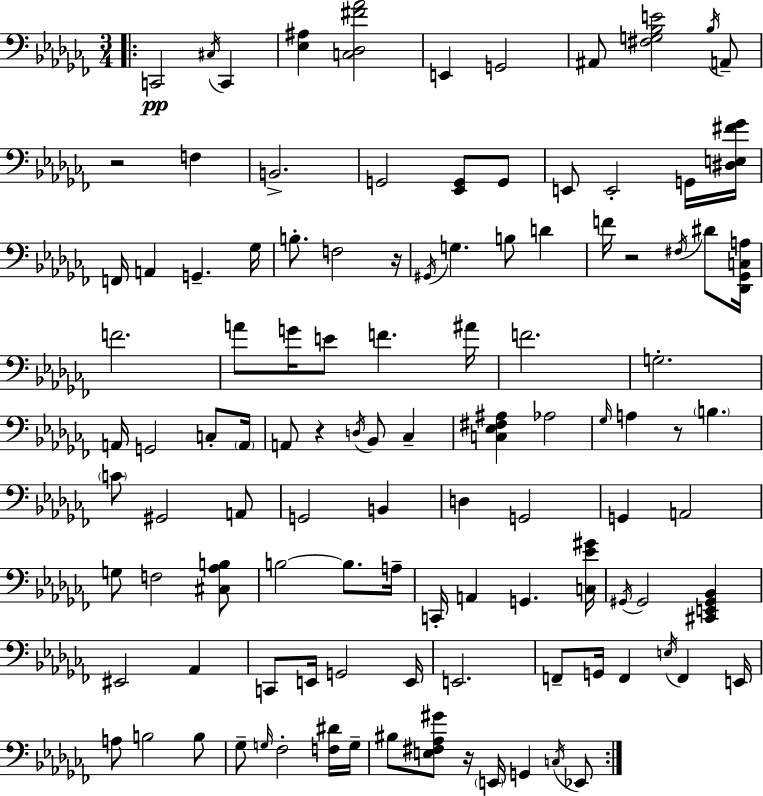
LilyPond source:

{
  \clef bass
  \numericTimeSignature
  \time 3/4
  \key aes \minor
  \repeat volta 2 { \bar ".|:" c,2\pp \acciaccatura { cis16 } c,4 | <ees ais>4 <c des fis' aes'>2 | e,4 g,2 | ais,8 <fis g bes e'>2 \acciaccatura { bes16 } a,8-- | \break r2 f4 | b,2.-> | g,2 <ees, g,>8 g,8 | e,8 e,2-. g,16 <dis e fis' ges'>16 | \break f,16 a,4 g,4.-- ges16 | b8.-. f2 r16 | \acciaccatura { gis,16 } g4. b8 d'4 | f'16 r2 \acciaccatura { fis16 } dis'8 <des, ges, c a>16 | \break f'2. | a'8 g'16 e'8 f'4. ais'16 | f'2. | g2.-. | \break a,16 g,2 c8-. \parenthesize a,16 | a,8 r4 \acciaccatura { d16 } bes,8 ces4-- | <c ees fis ais>4 aes2 | \grace { ges16 } a4 r8 \parenthesize b4. | \break \parenthesize c'8 gis,2 a,8 | g,2 b,4 | d4 g,2 | g,4 a,2 | \break g8 f2 <cis aes b>8 | b2~ b8. a16-- | c,16-. a,4 g,4. <c ees' gis'>16 | \acciaccatura { gis,16 } gis,2 <cis, e, gis, bes,>4 | \break eis,2 aes,4 | c,8 e,16 g,2 e,16 | e,2. | f,8-- g,16 f,4 \acciaccatura { e16 } f,4 e,16 | \break a8 b2 b8 | ges8-- \grace { g16 } fes2-. <f dis'>16 g16-- | bis8 <e fis aes gis'>8 r16 \parenthesize e,16 g,4 \acciaccatura { c16 } ees,8 | }
}